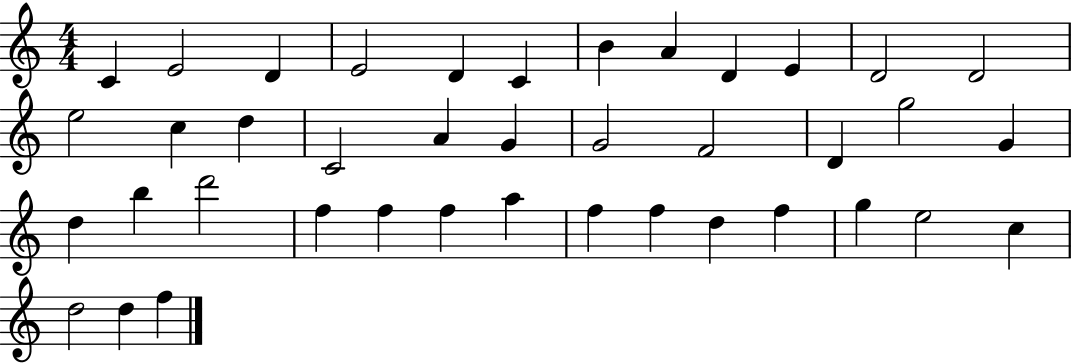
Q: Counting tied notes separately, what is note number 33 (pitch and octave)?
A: D5